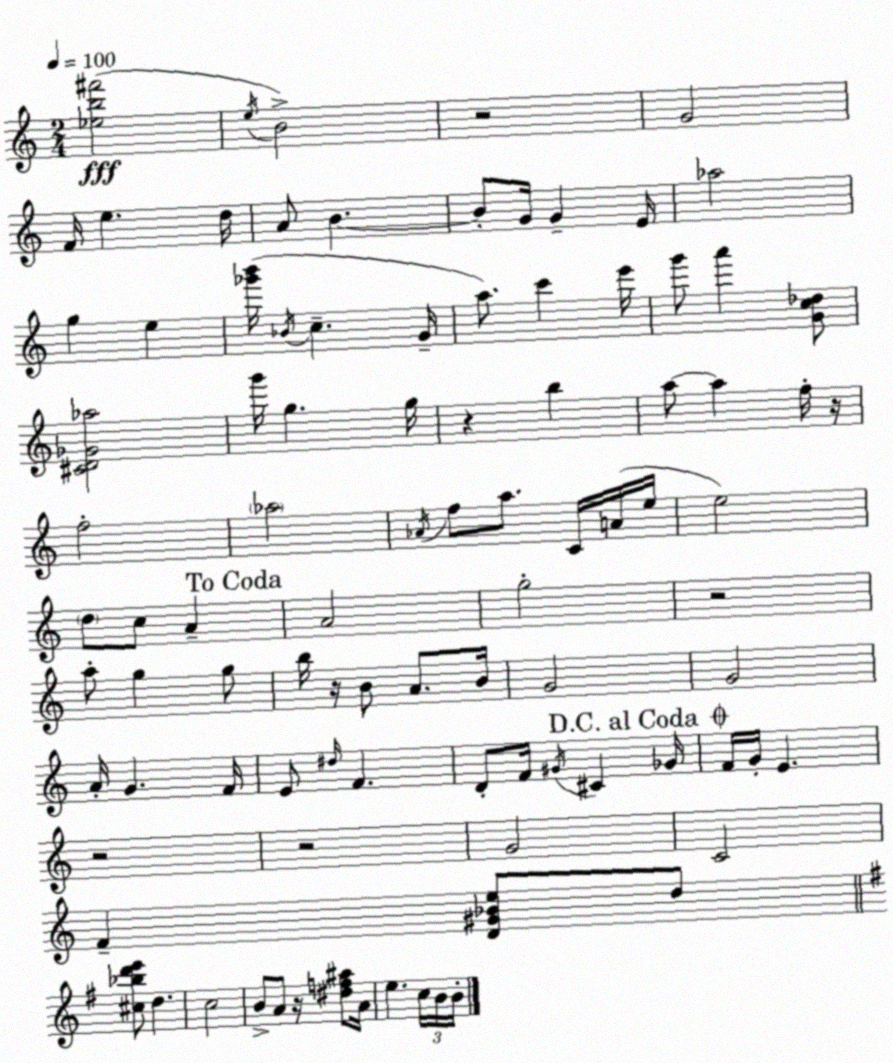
X:1
T:
M:2/4
L:1/8
Q:1/4=100
K:Am
(!fff![_eb^f']4 | {/e/2} !accent!B4) | z4 | G4 |
F/2 e3 d/2 | A B3- | .B G/2 !tenuto!G2 E/2 | _a4 |
g2 e2 | ([_g'b']/2 {/_B/2} !tenuto!c3 !tenuto!=G/2 | a3/2) c'2 e'/2 | g' a'2 [Gc_d] |
[^CD_G_a]4 | g'/2 g3 g/2 | z2 b2 | a- a2 .f/2 z/2 |
.f4 | _a4 | {/_A/2} f =a3/2 C/2 (=A/2 e/2 | e4) |
d c !tenuto!A2 "^To Coda"| A4 | .g4 | z4 |
.a g2 g | b/2 z/2 B A3/2 B/2 | G4 | G4 |
.A/2 G3 F/2 | E {^d/2} F3 | .D F/2 {/^G/2} ^C2 _G/2 "^D.C. al Coda"| !coda!F/2 .G/2 E3 |
z4 | z4 | G4 | C4 |
!tenuto!F2 [D^G_Be] d ||
K:Em
[^c_bd'e'] d3 | c4 | !accent!B A z/2 [^d=f^a] =A/2 | e3 (3c/2 B/2 .B/2 |]